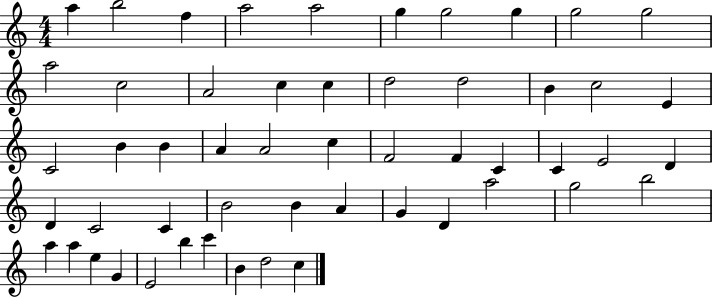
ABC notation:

X:1
T:
M:4/4
L:1/8
K:C
a2 b4 f2 | a4 a4 | g2 g4 g2 | g4 g4 |
a4 c4 | A4 c2 c2 | d4 d4 | B2 c4 E2 |
C4 B2 B2 | A2 A4 c2 | F4 F2 C2 | C2 E4 D2 |
D2 C4 C2 | B4 B2 A2 | G2 D2 a4 | g4 b4 |
a2 a2 e2 G2 | E4 b2 c'2 | B2 d4 c2 |]